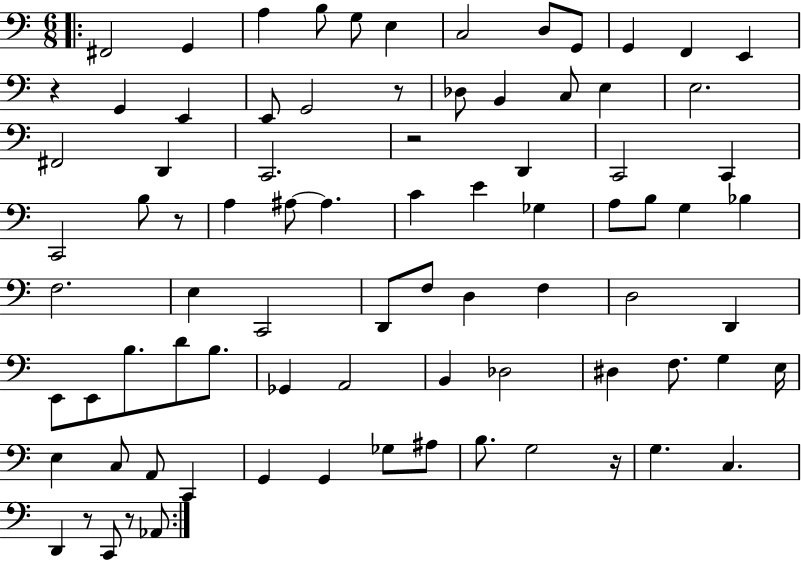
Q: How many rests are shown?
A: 7